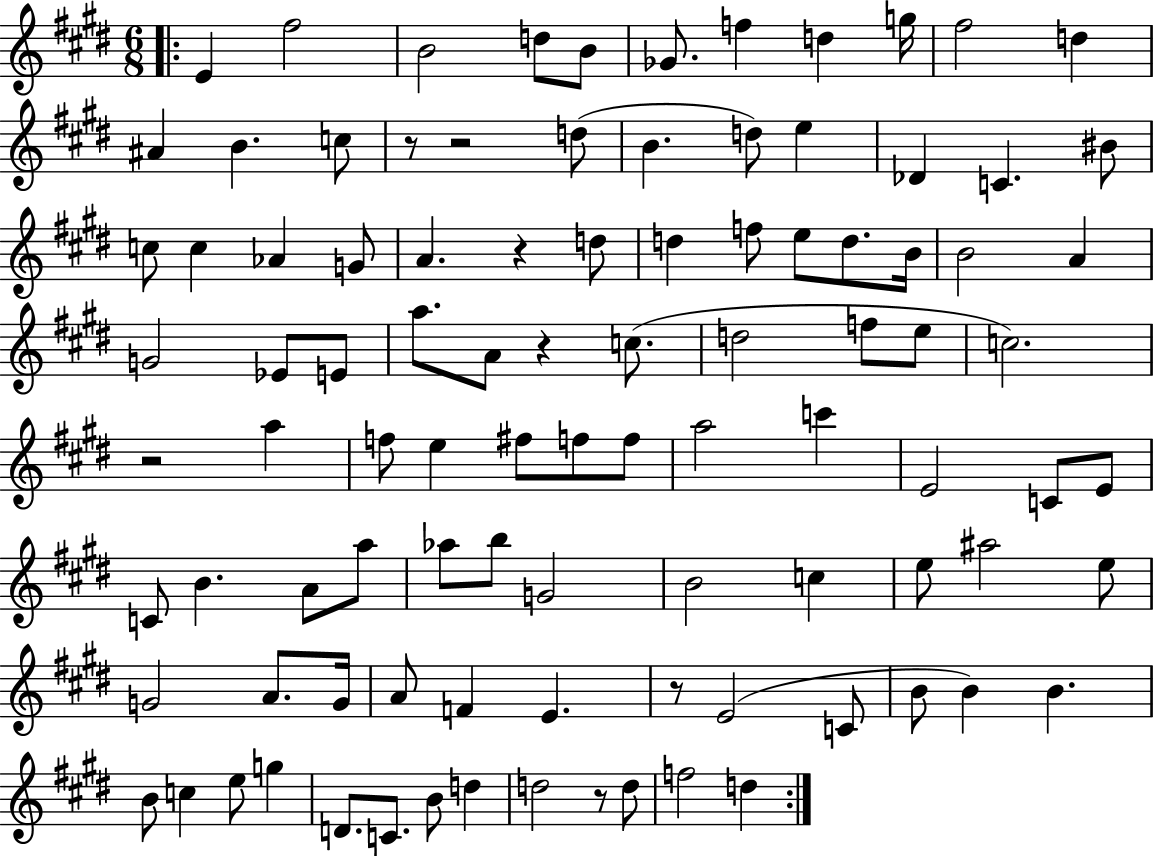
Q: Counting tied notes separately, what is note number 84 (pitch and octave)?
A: C4